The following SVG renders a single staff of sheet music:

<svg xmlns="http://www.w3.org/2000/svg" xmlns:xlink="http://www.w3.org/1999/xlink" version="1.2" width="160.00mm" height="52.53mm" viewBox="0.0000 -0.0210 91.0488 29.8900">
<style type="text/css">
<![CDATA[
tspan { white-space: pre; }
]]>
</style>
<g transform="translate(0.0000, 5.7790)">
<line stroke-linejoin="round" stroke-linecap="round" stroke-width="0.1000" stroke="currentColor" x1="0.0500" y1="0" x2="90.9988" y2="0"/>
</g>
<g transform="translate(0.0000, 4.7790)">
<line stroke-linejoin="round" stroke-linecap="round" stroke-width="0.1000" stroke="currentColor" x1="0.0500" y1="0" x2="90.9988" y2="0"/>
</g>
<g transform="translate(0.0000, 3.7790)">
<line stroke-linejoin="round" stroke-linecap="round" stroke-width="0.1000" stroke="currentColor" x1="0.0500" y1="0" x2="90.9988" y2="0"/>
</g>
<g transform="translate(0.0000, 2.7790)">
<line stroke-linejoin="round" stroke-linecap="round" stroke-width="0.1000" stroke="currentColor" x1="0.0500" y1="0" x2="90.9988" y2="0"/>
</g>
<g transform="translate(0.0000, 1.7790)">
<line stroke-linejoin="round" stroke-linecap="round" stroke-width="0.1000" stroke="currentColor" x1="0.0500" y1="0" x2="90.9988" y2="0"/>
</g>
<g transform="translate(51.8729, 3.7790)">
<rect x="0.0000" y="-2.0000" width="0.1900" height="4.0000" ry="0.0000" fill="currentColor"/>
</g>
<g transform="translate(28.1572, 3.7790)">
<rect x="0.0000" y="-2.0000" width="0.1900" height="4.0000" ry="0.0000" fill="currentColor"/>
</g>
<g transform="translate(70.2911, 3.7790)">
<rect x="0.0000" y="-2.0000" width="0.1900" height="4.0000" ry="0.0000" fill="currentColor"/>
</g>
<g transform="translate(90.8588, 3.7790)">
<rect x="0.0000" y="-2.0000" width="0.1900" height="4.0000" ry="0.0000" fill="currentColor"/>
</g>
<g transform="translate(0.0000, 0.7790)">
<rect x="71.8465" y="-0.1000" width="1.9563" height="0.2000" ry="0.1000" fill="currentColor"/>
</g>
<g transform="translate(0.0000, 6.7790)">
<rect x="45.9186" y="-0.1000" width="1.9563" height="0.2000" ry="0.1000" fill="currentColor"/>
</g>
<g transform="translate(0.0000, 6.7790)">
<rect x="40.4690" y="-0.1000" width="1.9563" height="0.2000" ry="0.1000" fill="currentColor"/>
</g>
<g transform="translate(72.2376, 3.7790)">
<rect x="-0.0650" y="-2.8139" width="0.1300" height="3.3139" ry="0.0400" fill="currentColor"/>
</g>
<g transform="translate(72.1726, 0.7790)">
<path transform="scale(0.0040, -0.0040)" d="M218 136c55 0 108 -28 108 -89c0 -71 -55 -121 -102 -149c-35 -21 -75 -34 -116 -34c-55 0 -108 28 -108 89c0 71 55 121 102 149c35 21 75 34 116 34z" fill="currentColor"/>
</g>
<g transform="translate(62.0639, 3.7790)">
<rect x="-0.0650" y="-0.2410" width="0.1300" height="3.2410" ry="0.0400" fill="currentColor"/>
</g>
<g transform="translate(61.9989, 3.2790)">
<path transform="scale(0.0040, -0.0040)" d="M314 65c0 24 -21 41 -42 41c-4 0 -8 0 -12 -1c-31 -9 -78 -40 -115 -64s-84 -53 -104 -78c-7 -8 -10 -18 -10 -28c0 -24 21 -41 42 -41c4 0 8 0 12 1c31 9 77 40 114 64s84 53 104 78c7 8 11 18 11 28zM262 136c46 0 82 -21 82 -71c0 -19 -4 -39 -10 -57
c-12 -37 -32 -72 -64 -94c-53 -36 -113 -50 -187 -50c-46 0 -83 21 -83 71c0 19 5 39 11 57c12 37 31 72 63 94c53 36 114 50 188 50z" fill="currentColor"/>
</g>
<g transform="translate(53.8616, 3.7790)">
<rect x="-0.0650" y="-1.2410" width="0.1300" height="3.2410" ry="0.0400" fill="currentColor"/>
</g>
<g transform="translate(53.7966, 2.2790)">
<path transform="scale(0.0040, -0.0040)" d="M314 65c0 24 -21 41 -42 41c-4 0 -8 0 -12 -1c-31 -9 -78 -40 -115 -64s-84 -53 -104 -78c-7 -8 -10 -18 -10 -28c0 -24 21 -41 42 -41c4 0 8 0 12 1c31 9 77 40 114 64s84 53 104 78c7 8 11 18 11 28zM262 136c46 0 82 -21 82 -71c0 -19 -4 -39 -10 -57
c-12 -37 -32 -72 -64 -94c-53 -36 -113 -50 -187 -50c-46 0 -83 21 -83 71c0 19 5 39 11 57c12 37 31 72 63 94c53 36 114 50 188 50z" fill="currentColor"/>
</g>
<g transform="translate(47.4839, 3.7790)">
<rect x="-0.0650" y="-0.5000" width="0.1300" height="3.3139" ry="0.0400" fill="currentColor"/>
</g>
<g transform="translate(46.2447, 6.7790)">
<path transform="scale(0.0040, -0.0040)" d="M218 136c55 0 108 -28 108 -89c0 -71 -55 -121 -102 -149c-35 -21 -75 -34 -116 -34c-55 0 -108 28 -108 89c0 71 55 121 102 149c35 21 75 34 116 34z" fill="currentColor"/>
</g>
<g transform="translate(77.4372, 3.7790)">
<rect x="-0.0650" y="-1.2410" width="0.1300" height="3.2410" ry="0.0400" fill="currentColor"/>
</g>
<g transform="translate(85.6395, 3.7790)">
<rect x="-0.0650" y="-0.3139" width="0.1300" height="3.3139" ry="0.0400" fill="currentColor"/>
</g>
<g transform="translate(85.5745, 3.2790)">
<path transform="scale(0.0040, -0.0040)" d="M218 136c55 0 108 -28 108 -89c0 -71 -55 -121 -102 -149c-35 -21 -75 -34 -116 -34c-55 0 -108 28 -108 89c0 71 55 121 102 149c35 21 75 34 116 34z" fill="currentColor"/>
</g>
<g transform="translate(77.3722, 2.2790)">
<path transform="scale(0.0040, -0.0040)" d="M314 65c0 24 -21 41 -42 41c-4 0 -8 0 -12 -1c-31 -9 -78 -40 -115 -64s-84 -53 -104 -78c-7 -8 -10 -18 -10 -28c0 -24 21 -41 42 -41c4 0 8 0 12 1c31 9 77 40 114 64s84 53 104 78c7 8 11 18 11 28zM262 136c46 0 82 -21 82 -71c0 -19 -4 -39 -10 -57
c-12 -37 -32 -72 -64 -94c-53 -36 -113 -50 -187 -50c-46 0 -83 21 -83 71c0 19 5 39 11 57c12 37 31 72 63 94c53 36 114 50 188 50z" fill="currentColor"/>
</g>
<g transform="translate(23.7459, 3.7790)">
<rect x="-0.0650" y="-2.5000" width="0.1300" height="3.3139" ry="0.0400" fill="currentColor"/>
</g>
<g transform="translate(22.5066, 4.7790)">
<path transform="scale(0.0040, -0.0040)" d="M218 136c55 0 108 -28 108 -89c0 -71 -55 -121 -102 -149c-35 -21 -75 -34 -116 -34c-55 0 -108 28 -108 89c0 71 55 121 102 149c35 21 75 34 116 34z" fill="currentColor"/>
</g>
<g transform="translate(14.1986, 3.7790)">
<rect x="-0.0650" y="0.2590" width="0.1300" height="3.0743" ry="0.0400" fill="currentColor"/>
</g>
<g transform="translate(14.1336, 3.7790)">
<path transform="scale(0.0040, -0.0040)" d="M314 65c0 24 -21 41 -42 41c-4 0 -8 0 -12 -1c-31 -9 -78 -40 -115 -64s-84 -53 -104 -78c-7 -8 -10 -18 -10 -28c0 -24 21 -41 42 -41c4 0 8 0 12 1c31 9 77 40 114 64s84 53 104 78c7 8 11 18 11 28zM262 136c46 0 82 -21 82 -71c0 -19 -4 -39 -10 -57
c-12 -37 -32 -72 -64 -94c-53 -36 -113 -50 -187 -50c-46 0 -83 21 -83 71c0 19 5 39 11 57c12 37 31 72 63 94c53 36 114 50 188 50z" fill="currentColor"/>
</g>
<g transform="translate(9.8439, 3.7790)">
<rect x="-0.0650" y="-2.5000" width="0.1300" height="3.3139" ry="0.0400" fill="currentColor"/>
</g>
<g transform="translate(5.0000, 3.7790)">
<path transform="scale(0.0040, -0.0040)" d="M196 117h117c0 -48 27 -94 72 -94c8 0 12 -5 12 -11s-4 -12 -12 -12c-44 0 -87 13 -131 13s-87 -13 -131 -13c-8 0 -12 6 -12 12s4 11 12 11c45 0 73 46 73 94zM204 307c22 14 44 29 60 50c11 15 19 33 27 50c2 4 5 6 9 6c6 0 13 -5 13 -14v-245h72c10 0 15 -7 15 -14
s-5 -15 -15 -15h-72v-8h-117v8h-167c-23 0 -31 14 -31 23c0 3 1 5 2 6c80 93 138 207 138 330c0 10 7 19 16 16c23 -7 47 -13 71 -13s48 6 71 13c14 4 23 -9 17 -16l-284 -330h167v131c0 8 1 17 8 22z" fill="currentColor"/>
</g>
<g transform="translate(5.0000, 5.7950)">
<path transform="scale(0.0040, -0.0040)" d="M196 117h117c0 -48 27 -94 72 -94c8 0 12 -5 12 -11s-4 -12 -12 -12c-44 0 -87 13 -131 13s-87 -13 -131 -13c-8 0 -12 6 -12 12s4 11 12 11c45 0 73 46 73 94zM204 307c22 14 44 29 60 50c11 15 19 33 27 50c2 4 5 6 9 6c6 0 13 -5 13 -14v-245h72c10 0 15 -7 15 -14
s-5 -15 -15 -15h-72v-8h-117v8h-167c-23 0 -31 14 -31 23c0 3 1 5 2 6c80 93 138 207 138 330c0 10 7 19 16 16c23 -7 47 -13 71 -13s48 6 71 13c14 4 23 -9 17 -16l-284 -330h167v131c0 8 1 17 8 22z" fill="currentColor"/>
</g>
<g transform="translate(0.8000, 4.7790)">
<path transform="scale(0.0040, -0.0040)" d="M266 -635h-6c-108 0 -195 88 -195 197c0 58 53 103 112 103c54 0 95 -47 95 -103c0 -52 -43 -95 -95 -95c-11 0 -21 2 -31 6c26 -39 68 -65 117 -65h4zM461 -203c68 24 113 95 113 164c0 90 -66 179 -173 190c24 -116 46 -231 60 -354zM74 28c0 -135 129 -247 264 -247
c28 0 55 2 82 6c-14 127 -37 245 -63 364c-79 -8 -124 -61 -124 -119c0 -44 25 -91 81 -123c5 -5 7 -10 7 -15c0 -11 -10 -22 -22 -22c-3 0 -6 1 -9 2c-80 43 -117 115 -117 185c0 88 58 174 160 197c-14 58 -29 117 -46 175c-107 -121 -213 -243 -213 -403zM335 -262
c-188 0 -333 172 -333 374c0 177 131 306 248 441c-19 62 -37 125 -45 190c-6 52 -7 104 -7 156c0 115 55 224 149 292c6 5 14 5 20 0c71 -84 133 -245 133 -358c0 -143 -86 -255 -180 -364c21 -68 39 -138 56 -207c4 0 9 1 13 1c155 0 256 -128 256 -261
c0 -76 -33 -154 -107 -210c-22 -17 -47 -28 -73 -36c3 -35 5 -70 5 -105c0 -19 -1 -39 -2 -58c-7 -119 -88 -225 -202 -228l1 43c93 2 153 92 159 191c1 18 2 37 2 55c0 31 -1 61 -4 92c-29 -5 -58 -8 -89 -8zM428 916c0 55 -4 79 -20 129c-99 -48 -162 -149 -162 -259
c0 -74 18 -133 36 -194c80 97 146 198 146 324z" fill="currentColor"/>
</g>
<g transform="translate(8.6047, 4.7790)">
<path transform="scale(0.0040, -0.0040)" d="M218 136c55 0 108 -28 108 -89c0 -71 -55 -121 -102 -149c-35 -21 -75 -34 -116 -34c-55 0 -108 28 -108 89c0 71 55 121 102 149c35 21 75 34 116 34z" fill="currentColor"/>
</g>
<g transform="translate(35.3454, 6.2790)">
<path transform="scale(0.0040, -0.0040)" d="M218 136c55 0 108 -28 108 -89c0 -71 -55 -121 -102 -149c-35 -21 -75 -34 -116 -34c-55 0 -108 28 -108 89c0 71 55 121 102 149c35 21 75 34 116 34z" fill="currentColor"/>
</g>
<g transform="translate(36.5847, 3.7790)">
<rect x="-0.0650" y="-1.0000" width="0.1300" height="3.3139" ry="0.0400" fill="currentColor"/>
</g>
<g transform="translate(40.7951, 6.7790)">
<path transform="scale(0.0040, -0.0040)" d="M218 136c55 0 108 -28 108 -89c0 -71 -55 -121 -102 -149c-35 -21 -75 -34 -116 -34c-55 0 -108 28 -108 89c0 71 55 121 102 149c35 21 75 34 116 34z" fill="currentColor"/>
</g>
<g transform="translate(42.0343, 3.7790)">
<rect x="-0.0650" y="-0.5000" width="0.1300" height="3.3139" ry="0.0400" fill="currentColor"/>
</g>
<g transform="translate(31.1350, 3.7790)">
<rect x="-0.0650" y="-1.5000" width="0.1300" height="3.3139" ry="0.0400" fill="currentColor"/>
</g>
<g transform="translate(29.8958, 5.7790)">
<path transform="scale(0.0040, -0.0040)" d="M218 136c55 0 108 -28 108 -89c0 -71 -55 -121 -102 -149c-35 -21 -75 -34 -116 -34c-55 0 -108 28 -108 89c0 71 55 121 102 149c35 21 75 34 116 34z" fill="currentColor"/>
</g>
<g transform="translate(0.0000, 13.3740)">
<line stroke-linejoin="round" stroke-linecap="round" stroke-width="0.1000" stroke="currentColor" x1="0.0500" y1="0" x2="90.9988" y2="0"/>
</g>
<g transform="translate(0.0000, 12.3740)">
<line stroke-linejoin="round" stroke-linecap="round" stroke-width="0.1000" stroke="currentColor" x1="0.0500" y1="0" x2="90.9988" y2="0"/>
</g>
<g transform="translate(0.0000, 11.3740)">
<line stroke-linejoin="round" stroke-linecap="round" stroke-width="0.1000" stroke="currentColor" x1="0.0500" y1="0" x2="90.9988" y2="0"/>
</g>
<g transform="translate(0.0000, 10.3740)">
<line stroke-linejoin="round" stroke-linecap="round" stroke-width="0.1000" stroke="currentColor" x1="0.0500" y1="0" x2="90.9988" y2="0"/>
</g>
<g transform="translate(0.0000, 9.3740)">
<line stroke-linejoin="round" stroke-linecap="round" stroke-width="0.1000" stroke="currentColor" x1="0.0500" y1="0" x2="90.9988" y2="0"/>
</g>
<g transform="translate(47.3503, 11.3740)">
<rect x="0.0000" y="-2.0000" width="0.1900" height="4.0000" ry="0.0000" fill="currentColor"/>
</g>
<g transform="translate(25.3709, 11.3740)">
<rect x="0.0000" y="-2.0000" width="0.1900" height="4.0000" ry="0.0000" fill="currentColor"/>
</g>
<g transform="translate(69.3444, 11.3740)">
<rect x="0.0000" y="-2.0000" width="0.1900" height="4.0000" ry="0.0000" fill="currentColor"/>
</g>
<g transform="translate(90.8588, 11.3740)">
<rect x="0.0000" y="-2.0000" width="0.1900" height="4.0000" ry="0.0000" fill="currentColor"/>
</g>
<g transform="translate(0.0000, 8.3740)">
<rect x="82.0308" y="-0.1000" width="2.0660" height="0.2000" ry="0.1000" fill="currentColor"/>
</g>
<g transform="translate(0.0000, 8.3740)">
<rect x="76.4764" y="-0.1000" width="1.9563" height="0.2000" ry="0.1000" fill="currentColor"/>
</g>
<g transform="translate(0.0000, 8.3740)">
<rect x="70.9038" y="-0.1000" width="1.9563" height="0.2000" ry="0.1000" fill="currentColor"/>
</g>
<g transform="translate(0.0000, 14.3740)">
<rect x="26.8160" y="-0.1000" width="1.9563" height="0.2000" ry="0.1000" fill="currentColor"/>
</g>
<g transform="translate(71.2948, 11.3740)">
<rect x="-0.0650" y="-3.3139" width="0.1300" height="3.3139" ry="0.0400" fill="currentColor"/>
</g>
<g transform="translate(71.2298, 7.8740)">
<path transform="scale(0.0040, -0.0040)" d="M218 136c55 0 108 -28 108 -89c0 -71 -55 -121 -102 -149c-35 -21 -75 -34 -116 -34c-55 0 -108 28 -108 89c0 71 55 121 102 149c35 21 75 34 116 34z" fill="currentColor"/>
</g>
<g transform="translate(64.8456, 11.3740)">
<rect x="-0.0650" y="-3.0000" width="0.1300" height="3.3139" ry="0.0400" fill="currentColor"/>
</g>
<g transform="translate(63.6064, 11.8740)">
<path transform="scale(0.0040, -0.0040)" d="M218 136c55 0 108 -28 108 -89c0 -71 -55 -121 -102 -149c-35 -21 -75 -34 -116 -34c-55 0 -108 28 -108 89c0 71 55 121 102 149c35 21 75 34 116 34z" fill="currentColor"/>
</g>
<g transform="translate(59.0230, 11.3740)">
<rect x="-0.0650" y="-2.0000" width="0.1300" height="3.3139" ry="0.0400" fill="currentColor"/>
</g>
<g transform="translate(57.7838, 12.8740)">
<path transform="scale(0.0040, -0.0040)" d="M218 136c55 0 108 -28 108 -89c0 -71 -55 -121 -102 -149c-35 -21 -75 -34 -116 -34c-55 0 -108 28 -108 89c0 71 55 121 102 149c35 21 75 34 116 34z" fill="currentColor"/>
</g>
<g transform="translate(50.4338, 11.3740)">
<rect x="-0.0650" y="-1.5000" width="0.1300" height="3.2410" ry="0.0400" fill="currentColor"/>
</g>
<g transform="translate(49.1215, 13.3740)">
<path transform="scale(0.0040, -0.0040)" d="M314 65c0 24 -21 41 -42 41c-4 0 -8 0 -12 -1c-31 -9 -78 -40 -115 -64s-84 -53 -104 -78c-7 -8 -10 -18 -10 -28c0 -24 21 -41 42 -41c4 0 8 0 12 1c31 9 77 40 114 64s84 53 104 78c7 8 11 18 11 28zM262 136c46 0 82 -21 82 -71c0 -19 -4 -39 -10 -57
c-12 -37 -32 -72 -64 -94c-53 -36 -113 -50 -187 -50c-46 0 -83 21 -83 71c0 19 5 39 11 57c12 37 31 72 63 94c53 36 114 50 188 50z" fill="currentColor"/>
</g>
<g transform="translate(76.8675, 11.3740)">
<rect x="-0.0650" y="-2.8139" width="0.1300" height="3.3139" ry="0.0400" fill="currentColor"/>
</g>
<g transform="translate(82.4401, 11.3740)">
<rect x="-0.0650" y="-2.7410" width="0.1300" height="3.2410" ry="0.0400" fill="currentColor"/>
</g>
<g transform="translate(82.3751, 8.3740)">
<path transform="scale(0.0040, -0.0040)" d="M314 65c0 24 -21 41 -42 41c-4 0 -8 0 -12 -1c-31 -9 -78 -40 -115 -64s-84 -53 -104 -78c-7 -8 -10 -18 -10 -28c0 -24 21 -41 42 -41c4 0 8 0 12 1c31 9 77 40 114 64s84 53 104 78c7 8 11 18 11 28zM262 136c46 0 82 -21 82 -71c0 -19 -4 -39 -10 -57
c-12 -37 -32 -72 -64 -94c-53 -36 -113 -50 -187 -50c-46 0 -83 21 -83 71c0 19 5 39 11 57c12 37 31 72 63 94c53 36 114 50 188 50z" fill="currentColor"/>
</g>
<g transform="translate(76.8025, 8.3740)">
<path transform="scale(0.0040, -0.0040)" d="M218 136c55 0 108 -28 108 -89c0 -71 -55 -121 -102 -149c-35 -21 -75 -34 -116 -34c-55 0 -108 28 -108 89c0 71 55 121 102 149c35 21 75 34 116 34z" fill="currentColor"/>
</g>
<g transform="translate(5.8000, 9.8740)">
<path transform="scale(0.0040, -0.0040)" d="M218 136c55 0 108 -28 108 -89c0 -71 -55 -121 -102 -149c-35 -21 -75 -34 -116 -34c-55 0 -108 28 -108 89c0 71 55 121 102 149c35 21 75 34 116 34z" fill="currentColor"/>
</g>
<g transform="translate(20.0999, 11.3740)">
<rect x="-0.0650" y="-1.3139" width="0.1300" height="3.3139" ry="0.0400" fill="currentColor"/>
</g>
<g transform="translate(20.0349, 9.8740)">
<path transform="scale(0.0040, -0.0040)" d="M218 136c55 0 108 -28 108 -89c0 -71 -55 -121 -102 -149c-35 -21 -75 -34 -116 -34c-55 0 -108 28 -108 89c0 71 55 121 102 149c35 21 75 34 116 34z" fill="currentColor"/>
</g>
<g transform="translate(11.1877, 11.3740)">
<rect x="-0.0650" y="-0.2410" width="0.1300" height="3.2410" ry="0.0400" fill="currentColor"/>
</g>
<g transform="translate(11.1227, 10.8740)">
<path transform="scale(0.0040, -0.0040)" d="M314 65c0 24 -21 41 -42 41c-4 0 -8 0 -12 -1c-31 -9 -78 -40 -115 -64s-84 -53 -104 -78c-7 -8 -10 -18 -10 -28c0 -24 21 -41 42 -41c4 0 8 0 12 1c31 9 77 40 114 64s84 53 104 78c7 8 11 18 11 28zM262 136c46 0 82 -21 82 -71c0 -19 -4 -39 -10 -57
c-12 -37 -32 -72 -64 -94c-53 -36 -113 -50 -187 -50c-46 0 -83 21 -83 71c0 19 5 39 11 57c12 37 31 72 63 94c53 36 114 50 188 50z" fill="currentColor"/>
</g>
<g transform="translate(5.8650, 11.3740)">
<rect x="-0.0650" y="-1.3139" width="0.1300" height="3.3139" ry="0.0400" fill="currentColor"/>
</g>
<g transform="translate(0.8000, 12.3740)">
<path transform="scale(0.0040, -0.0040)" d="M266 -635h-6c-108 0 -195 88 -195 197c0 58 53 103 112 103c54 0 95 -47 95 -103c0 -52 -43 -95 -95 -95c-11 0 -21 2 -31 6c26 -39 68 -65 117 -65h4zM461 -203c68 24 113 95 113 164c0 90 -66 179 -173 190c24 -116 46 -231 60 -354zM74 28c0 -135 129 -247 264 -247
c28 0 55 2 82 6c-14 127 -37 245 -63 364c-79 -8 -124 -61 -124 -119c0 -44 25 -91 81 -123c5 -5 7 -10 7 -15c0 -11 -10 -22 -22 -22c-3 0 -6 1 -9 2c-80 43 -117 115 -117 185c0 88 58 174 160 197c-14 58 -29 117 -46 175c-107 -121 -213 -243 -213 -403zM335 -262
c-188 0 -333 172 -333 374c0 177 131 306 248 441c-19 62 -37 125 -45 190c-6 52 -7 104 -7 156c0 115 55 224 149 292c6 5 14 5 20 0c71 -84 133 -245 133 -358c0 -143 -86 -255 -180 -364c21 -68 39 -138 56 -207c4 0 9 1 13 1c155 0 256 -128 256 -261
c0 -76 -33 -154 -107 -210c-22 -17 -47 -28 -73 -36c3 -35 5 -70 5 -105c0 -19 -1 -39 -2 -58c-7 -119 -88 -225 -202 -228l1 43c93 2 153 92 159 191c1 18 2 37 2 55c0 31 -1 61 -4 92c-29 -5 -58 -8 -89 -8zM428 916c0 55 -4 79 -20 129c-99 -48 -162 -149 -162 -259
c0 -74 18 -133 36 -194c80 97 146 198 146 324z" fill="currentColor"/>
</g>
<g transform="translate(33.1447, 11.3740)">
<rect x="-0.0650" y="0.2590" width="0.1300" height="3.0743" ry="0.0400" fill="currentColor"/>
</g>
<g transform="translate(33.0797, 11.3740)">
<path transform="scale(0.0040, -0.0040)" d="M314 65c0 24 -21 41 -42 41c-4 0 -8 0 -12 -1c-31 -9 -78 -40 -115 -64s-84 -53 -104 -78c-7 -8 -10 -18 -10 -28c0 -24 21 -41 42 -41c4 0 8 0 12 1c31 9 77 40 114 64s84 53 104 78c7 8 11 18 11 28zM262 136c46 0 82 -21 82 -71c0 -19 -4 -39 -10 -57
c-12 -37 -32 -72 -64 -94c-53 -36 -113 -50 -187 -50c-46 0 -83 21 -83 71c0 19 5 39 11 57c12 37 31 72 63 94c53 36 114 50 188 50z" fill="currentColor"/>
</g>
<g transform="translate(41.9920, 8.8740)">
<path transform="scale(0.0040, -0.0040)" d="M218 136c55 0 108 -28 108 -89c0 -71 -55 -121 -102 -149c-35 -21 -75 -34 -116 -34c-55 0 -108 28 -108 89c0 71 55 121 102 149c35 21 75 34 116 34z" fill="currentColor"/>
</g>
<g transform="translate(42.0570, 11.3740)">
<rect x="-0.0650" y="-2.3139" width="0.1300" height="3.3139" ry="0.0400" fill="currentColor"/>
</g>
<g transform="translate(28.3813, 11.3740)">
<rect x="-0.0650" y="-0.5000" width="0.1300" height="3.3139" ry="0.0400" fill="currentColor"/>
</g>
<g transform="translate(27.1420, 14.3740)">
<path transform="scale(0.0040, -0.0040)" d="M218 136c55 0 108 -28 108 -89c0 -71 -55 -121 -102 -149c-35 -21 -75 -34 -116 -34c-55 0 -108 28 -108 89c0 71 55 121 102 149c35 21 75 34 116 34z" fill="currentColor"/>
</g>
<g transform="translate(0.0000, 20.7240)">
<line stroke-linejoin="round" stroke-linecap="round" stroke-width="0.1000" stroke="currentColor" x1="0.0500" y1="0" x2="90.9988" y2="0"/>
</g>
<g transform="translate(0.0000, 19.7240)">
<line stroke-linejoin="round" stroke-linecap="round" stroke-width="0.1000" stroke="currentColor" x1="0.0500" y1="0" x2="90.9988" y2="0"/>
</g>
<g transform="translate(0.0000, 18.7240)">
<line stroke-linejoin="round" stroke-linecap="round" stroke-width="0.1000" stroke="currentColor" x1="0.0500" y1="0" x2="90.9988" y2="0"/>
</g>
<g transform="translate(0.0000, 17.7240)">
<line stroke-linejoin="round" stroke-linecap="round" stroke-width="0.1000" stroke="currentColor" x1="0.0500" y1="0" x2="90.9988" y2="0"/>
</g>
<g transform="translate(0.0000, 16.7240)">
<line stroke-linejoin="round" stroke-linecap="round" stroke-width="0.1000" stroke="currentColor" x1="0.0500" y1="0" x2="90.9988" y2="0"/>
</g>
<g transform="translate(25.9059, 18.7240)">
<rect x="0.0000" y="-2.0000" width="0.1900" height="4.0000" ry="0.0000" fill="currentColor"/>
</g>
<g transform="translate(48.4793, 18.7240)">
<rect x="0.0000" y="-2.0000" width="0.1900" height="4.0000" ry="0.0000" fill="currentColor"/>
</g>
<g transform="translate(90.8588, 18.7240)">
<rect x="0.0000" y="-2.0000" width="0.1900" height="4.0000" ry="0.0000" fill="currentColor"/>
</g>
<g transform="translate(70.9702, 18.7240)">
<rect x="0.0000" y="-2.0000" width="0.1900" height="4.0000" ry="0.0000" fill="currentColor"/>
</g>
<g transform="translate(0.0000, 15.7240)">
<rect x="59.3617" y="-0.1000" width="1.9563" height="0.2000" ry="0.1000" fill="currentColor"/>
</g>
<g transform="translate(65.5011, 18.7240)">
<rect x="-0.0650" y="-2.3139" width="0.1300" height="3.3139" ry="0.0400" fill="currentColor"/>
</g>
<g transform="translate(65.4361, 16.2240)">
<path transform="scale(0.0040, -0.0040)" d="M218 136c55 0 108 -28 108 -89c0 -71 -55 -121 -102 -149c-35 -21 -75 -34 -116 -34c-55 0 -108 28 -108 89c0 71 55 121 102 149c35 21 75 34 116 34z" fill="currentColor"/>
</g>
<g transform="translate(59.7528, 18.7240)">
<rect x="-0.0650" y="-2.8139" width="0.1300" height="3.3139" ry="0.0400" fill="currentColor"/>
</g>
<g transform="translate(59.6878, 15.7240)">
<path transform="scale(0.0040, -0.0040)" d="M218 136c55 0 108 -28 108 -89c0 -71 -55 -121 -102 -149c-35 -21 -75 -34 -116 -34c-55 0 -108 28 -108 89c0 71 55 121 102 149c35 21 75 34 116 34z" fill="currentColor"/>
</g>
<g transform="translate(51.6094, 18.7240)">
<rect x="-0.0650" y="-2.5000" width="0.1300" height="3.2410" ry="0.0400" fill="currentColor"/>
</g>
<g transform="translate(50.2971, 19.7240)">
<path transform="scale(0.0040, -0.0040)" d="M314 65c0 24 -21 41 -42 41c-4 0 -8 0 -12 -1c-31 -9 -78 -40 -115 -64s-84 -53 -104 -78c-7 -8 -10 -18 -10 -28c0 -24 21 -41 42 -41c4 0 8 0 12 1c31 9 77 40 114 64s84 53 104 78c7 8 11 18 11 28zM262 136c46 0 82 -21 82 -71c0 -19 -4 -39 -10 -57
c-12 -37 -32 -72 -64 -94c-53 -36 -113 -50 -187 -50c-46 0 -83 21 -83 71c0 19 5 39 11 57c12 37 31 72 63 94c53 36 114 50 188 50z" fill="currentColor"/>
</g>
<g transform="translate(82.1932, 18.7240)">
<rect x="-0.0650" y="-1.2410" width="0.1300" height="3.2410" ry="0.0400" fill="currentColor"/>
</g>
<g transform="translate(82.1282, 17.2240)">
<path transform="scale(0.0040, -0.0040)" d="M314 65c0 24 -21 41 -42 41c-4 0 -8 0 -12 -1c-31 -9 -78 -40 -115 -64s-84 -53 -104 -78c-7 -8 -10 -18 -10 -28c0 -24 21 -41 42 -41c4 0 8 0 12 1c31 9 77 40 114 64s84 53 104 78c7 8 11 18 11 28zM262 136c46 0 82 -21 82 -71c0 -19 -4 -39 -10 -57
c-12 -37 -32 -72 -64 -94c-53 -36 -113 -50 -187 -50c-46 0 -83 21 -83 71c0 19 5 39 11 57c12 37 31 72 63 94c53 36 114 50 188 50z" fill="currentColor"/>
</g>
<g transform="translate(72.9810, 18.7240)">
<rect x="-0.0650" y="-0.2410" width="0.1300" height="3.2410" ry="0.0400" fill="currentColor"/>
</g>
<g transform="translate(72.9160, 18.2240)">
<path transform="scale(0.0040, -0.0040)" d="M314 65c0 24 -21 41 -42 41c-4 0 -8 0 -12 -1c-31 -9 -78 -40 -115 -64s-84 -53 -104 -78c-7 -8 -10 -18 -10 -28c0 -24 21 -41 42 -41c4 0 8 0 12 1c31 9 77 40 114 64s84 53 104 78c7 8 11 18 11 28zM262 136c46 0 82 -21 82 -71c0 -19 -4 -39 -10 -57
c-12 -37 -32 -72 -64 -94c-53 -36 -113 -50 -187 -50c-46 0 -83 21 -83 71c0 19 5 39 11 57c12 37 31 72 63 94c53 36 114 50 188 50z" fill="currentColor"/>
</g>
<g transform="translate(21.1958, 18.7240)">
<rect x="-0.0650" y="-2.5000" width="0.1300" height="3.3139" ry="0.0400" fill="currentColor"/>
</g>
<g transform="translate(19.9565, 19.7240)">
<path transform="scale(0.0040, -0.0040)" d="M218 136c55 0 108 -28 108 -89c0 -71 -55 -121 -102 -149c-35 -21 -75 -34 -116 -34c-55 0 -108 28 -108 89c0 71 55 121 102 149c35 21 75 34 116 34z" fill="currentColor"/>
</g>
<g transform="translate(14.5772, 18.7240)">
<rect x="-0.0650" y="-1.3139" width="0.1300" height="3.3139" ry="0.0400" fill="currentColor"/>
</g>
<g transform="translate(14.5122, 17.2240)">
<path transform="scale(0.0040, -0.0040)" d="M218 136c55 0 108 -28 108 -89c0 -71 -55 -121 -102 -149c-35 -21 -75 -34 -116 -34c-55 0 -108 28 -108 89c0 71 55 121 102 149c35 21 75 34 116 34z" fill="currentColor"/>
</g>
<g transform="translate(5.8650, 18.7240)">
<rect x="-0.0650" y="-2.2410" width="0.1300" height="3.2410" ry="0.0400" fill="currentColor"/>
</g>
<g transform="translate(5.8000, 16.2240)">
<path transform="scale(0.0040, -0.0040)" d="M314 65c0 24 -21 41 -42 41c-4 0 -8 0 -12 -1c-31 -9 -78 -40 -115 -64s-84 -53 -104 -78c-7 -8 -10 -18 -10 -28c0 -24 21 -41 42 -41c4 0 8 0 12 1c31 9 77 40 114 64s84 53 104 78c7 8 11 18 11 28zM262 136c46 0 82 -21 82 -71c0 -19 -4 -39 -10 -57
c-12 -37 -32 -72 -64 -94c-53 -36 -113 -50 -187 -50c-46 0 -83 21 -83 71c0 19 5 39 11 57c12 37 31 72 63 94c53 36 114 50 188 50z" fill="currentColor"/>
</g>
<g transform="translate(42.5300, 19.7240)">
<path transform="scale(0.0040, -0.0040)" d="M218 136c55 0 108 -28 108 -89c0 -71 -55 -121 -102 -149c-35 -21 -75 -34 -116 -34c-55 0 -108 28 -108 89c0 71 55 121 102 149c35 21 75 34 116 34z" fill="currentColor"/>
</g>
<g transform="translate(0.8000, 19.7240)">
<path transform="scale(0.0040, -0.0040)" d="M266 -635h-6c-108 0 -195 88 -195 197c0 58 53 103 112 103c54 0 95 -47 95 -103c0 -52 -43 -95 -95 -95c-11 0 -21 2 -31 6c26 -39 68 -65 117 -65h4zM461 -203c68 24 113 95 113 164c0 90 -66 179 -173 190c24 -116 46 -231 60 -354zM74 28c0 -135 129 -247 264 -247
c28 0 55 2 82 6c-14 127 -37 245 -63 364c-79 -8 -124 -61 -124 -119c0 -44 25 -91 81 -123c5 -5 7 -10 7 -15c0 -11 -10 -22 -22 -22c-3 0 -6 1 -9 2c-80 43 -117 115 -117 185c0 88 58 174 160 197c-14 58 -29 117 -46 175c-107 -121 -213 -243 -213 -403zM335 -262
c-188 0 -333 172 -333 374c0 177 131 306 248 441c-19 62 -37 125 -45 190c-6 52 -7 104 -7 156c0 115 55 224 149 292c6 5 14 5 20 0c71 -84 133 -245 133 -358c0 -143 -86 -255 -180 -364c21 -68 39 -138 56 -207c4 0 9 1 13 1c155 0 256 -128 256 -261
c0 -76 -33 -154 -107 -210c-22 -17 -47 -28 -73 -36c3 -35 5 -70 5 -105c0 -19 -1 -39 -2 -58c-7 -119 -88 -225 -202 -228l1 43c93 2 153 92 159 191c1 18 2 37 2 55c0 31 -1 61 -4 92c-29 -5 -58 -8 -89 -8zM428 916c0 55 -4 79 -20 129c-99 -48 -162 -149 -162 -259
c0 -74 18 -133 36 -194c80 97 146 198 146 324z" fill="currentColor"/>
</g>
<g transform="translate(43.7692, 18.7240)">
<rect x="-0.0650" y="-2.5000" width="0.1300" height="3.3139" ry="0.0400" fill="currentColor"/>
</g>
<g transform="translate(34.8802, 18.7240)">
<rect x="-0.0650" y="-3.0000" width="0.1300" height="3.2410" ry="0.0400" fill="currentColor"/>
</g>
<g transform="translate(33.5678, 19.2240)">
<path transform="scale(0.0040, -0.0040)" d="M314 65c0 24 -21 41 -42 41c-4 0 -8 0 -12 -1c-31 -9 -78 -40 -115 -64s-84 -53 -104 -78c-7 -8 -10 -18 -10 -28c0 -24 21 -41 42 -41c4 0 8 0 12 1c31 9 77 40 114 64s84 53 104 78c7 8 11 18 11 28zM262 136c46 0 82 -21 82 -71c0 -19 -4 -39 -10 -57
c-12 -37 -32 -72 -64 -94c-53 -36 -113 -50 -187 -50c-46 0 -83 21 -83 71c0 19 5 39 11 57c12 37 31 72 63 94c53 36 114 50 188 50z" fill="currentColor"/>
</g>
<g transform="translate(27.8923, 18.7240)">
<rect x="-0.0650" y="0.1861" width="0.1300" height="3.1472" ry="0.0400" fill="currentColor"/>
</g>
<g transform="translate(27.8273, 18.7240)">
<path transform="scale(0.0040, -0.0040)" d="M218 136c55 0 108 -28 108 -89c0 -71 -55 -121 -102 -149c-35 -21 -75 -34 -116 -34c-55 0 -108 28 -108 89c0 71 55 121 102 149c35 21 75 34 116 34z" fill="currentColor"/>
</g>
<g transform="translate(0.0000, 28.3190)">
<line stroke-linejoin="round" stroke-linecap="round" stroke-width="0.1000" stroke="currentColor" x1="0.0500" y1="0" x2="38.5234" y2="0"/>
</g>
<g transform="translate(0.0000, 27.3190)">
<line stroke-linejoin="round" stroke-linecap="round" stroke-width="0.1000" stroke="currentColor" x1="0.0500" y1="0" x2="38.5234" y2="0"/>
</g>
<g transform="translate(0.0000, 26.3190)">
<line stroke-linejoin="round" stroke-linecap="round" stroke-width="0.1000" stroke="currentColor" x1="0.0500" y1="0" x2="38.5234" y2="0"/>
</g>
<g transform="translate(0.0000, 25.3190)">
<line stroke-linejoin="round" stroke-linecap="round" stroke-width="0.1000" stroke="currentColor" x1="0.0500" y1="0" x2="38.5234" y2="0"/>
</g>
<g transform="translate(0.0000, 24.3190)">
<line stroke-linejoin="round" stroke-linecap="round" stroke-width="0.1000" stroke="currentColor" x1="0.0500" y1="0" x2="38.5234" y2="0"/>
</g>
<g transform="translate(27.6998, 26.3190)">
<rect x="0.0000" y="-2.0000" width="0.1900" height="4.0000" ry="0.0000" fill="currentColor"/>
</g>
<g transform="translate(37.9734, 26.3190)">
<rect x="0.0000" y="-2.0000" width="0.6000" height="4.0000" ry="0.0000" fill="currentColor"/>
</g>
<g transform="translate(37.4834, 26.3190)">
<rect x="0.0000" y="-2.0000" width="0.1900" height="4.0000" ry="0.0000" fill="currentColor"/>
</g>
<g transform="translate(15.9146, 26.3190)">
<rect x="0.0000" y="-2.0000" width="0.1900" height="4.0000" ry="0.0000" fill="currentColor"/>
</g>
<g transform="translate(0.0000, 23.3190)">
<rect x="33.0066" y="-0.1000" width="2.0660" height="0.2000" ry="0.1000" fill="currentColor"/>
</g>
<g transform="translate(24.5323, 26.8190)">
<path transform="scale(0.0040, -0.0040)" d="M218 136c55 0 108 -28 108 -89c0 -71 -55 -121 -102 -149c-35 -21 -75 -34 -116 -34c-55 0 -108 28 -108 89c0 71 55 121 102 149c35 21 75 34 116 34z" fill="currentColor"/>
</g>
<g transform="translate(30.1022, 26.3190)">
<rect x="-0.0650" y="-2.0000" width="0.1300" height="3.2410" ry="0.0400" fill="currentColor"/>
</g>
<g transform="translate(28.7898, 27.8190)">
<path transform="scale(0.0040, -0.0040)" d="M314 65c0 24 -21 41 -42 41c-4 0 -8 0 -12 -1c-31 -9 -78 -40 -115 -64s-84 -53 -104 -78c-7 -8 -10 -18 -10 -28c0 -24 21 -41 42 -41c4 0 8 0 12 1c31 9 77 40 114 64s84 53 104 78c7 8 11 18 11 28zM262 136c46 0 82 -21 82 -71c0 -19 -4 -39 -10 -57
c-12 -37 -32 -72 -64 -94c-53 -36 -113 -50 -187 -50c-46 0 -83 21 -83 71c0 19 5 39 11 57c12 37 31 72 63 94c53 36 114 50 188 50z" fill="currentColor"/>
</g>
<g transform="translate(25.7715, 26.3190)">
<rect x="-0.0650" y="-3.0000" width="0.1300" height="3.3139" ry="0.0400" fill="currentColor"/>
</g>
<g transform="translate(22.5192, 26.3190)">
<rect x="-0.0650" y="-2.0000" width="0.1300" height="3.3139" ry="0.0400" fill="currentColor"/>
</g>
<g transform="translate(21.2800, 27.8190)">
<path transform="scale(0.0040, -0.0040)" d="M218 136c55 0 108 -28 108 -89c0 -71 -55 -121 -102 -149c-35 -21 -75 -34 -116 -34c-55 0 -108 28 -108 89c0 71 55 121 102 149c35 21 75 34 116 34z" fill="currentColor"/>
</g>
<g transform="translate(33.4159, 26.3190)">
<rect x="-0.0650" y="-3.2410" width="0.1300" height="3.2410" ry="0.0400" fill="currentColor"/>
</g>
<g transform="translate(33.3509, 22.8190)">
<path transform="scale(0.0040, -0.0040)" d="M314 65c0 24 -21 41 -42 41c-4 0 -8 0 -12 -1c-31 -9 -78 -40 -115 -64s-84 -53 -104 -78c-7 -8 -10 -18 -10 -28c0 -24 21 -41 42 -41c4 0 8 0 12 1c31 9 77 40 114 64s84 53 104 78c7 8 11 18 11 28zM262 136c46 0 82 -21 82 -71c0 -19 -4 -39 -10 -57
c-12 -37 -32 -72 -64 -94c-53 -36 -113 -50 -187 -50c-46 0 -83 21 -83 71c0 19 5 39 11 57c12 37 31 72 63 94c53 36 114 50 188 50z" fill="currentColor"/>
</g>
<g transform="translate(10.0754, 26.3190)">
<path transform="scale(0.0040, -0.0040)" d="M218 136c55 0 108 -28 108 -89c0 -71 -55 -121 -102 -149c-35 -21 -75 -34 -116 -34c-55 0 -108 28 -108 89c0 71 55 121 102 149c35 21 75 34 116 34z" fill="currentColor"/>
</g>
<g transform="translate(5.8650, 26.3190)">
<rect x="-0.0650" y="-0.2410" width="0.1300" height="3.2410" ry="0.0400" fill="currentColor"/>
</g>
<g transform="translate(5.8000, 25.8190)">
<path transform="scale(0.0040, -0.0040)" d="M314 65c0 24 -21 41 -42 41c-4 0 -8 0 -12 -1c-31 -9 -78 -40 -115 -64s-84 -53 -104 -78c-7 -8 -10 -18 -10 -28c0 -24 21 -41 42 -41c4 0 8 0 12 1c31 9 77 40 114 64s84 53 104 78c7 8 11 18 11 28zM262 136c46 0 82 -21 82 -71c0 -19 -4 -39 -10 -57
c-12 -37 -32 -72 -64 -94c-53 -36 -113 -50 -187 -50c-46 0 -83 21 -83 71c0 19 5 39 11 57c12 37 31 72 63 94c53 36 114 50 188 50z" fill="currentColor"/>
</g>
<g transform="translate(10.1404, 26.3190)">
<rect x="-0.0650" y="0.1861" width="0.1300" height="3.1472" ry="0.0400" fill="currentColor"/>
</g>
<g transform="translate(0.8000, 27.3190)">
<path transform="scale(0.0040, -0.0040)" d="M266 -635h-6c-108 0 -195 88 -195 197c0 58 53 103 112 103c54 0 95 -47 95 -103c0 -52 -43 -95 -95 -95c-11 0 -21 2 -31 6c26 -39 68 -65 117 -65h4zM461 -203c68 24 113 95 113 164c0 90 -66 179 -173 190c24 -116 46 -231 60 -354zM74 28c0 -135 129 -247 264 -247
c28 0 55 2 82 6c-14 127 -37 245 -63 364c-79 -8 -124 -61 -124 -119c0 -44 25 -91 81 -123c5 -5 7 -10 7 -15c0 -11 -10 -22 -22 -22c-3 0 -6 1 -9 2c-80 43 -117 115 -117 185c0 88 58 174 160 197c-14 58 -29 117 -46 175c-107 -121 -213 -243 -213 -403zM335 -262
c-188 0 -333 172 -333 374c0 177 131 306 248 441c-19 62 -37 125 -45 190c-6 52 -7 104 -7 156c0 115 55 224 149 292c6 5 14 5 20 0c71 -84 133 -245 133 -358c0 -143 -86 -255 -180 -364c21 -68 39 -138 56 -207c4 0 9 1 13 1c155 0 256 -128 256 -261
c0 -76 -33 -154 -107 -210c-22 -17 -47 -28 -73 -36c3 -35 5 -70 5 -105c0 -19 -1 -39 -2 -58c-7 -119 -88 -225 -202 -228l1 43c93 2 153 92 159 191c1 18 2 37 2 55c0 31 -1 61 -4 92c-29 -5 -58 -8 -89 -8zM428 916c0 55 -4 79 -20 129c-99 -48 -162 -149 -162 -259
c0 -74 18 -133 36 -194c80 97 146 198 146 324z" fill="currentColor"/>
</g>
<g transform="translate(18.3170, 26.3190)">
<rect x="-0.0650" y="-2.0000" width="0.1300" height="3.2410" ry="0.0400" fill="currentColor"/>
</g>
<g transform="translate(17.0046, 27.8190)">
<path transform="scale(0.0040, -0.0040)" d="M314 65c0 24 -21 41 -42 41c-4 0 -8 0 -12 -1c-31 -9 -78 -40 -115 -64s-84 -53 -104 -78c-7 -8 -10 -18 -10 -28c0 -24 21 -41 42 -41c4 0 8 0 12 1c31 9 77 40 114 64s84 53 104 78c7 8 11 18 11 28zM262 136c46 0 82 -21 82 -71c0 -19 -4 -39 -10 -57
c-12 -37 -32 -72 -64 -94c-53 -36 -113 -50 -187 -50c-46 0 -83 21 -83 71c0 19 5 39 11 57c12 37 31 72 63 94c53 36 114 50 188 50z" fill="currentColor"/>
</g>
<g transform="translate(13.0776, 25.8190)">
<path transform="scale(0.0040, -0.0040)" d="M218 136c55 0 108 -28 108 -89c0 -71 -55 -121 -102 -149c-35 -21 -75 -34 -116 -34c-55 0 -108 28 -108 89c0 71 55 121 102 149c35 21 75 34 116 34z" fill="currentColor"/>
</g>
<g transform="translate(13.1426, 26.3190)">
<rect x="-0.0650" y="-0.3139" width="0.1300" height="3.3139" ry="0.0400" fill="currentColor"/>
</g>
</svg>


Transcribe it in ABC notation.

X:1
T:
M:4/4
L:1/8
K:C
G2 B4 G2 | E2 D2 C2 C2 | e4 c4 | a2 e4 c2 |
e2 c4 e2 | C2 B4 g2 | E4 F2 A2 | b2 a2 a4 |
g4 e2 G2 | B2 A4 G2 | G4 a2 g2 | c4 e4 |
c4 B2 c2 | F4 F2 A2 | F4 b4 |]